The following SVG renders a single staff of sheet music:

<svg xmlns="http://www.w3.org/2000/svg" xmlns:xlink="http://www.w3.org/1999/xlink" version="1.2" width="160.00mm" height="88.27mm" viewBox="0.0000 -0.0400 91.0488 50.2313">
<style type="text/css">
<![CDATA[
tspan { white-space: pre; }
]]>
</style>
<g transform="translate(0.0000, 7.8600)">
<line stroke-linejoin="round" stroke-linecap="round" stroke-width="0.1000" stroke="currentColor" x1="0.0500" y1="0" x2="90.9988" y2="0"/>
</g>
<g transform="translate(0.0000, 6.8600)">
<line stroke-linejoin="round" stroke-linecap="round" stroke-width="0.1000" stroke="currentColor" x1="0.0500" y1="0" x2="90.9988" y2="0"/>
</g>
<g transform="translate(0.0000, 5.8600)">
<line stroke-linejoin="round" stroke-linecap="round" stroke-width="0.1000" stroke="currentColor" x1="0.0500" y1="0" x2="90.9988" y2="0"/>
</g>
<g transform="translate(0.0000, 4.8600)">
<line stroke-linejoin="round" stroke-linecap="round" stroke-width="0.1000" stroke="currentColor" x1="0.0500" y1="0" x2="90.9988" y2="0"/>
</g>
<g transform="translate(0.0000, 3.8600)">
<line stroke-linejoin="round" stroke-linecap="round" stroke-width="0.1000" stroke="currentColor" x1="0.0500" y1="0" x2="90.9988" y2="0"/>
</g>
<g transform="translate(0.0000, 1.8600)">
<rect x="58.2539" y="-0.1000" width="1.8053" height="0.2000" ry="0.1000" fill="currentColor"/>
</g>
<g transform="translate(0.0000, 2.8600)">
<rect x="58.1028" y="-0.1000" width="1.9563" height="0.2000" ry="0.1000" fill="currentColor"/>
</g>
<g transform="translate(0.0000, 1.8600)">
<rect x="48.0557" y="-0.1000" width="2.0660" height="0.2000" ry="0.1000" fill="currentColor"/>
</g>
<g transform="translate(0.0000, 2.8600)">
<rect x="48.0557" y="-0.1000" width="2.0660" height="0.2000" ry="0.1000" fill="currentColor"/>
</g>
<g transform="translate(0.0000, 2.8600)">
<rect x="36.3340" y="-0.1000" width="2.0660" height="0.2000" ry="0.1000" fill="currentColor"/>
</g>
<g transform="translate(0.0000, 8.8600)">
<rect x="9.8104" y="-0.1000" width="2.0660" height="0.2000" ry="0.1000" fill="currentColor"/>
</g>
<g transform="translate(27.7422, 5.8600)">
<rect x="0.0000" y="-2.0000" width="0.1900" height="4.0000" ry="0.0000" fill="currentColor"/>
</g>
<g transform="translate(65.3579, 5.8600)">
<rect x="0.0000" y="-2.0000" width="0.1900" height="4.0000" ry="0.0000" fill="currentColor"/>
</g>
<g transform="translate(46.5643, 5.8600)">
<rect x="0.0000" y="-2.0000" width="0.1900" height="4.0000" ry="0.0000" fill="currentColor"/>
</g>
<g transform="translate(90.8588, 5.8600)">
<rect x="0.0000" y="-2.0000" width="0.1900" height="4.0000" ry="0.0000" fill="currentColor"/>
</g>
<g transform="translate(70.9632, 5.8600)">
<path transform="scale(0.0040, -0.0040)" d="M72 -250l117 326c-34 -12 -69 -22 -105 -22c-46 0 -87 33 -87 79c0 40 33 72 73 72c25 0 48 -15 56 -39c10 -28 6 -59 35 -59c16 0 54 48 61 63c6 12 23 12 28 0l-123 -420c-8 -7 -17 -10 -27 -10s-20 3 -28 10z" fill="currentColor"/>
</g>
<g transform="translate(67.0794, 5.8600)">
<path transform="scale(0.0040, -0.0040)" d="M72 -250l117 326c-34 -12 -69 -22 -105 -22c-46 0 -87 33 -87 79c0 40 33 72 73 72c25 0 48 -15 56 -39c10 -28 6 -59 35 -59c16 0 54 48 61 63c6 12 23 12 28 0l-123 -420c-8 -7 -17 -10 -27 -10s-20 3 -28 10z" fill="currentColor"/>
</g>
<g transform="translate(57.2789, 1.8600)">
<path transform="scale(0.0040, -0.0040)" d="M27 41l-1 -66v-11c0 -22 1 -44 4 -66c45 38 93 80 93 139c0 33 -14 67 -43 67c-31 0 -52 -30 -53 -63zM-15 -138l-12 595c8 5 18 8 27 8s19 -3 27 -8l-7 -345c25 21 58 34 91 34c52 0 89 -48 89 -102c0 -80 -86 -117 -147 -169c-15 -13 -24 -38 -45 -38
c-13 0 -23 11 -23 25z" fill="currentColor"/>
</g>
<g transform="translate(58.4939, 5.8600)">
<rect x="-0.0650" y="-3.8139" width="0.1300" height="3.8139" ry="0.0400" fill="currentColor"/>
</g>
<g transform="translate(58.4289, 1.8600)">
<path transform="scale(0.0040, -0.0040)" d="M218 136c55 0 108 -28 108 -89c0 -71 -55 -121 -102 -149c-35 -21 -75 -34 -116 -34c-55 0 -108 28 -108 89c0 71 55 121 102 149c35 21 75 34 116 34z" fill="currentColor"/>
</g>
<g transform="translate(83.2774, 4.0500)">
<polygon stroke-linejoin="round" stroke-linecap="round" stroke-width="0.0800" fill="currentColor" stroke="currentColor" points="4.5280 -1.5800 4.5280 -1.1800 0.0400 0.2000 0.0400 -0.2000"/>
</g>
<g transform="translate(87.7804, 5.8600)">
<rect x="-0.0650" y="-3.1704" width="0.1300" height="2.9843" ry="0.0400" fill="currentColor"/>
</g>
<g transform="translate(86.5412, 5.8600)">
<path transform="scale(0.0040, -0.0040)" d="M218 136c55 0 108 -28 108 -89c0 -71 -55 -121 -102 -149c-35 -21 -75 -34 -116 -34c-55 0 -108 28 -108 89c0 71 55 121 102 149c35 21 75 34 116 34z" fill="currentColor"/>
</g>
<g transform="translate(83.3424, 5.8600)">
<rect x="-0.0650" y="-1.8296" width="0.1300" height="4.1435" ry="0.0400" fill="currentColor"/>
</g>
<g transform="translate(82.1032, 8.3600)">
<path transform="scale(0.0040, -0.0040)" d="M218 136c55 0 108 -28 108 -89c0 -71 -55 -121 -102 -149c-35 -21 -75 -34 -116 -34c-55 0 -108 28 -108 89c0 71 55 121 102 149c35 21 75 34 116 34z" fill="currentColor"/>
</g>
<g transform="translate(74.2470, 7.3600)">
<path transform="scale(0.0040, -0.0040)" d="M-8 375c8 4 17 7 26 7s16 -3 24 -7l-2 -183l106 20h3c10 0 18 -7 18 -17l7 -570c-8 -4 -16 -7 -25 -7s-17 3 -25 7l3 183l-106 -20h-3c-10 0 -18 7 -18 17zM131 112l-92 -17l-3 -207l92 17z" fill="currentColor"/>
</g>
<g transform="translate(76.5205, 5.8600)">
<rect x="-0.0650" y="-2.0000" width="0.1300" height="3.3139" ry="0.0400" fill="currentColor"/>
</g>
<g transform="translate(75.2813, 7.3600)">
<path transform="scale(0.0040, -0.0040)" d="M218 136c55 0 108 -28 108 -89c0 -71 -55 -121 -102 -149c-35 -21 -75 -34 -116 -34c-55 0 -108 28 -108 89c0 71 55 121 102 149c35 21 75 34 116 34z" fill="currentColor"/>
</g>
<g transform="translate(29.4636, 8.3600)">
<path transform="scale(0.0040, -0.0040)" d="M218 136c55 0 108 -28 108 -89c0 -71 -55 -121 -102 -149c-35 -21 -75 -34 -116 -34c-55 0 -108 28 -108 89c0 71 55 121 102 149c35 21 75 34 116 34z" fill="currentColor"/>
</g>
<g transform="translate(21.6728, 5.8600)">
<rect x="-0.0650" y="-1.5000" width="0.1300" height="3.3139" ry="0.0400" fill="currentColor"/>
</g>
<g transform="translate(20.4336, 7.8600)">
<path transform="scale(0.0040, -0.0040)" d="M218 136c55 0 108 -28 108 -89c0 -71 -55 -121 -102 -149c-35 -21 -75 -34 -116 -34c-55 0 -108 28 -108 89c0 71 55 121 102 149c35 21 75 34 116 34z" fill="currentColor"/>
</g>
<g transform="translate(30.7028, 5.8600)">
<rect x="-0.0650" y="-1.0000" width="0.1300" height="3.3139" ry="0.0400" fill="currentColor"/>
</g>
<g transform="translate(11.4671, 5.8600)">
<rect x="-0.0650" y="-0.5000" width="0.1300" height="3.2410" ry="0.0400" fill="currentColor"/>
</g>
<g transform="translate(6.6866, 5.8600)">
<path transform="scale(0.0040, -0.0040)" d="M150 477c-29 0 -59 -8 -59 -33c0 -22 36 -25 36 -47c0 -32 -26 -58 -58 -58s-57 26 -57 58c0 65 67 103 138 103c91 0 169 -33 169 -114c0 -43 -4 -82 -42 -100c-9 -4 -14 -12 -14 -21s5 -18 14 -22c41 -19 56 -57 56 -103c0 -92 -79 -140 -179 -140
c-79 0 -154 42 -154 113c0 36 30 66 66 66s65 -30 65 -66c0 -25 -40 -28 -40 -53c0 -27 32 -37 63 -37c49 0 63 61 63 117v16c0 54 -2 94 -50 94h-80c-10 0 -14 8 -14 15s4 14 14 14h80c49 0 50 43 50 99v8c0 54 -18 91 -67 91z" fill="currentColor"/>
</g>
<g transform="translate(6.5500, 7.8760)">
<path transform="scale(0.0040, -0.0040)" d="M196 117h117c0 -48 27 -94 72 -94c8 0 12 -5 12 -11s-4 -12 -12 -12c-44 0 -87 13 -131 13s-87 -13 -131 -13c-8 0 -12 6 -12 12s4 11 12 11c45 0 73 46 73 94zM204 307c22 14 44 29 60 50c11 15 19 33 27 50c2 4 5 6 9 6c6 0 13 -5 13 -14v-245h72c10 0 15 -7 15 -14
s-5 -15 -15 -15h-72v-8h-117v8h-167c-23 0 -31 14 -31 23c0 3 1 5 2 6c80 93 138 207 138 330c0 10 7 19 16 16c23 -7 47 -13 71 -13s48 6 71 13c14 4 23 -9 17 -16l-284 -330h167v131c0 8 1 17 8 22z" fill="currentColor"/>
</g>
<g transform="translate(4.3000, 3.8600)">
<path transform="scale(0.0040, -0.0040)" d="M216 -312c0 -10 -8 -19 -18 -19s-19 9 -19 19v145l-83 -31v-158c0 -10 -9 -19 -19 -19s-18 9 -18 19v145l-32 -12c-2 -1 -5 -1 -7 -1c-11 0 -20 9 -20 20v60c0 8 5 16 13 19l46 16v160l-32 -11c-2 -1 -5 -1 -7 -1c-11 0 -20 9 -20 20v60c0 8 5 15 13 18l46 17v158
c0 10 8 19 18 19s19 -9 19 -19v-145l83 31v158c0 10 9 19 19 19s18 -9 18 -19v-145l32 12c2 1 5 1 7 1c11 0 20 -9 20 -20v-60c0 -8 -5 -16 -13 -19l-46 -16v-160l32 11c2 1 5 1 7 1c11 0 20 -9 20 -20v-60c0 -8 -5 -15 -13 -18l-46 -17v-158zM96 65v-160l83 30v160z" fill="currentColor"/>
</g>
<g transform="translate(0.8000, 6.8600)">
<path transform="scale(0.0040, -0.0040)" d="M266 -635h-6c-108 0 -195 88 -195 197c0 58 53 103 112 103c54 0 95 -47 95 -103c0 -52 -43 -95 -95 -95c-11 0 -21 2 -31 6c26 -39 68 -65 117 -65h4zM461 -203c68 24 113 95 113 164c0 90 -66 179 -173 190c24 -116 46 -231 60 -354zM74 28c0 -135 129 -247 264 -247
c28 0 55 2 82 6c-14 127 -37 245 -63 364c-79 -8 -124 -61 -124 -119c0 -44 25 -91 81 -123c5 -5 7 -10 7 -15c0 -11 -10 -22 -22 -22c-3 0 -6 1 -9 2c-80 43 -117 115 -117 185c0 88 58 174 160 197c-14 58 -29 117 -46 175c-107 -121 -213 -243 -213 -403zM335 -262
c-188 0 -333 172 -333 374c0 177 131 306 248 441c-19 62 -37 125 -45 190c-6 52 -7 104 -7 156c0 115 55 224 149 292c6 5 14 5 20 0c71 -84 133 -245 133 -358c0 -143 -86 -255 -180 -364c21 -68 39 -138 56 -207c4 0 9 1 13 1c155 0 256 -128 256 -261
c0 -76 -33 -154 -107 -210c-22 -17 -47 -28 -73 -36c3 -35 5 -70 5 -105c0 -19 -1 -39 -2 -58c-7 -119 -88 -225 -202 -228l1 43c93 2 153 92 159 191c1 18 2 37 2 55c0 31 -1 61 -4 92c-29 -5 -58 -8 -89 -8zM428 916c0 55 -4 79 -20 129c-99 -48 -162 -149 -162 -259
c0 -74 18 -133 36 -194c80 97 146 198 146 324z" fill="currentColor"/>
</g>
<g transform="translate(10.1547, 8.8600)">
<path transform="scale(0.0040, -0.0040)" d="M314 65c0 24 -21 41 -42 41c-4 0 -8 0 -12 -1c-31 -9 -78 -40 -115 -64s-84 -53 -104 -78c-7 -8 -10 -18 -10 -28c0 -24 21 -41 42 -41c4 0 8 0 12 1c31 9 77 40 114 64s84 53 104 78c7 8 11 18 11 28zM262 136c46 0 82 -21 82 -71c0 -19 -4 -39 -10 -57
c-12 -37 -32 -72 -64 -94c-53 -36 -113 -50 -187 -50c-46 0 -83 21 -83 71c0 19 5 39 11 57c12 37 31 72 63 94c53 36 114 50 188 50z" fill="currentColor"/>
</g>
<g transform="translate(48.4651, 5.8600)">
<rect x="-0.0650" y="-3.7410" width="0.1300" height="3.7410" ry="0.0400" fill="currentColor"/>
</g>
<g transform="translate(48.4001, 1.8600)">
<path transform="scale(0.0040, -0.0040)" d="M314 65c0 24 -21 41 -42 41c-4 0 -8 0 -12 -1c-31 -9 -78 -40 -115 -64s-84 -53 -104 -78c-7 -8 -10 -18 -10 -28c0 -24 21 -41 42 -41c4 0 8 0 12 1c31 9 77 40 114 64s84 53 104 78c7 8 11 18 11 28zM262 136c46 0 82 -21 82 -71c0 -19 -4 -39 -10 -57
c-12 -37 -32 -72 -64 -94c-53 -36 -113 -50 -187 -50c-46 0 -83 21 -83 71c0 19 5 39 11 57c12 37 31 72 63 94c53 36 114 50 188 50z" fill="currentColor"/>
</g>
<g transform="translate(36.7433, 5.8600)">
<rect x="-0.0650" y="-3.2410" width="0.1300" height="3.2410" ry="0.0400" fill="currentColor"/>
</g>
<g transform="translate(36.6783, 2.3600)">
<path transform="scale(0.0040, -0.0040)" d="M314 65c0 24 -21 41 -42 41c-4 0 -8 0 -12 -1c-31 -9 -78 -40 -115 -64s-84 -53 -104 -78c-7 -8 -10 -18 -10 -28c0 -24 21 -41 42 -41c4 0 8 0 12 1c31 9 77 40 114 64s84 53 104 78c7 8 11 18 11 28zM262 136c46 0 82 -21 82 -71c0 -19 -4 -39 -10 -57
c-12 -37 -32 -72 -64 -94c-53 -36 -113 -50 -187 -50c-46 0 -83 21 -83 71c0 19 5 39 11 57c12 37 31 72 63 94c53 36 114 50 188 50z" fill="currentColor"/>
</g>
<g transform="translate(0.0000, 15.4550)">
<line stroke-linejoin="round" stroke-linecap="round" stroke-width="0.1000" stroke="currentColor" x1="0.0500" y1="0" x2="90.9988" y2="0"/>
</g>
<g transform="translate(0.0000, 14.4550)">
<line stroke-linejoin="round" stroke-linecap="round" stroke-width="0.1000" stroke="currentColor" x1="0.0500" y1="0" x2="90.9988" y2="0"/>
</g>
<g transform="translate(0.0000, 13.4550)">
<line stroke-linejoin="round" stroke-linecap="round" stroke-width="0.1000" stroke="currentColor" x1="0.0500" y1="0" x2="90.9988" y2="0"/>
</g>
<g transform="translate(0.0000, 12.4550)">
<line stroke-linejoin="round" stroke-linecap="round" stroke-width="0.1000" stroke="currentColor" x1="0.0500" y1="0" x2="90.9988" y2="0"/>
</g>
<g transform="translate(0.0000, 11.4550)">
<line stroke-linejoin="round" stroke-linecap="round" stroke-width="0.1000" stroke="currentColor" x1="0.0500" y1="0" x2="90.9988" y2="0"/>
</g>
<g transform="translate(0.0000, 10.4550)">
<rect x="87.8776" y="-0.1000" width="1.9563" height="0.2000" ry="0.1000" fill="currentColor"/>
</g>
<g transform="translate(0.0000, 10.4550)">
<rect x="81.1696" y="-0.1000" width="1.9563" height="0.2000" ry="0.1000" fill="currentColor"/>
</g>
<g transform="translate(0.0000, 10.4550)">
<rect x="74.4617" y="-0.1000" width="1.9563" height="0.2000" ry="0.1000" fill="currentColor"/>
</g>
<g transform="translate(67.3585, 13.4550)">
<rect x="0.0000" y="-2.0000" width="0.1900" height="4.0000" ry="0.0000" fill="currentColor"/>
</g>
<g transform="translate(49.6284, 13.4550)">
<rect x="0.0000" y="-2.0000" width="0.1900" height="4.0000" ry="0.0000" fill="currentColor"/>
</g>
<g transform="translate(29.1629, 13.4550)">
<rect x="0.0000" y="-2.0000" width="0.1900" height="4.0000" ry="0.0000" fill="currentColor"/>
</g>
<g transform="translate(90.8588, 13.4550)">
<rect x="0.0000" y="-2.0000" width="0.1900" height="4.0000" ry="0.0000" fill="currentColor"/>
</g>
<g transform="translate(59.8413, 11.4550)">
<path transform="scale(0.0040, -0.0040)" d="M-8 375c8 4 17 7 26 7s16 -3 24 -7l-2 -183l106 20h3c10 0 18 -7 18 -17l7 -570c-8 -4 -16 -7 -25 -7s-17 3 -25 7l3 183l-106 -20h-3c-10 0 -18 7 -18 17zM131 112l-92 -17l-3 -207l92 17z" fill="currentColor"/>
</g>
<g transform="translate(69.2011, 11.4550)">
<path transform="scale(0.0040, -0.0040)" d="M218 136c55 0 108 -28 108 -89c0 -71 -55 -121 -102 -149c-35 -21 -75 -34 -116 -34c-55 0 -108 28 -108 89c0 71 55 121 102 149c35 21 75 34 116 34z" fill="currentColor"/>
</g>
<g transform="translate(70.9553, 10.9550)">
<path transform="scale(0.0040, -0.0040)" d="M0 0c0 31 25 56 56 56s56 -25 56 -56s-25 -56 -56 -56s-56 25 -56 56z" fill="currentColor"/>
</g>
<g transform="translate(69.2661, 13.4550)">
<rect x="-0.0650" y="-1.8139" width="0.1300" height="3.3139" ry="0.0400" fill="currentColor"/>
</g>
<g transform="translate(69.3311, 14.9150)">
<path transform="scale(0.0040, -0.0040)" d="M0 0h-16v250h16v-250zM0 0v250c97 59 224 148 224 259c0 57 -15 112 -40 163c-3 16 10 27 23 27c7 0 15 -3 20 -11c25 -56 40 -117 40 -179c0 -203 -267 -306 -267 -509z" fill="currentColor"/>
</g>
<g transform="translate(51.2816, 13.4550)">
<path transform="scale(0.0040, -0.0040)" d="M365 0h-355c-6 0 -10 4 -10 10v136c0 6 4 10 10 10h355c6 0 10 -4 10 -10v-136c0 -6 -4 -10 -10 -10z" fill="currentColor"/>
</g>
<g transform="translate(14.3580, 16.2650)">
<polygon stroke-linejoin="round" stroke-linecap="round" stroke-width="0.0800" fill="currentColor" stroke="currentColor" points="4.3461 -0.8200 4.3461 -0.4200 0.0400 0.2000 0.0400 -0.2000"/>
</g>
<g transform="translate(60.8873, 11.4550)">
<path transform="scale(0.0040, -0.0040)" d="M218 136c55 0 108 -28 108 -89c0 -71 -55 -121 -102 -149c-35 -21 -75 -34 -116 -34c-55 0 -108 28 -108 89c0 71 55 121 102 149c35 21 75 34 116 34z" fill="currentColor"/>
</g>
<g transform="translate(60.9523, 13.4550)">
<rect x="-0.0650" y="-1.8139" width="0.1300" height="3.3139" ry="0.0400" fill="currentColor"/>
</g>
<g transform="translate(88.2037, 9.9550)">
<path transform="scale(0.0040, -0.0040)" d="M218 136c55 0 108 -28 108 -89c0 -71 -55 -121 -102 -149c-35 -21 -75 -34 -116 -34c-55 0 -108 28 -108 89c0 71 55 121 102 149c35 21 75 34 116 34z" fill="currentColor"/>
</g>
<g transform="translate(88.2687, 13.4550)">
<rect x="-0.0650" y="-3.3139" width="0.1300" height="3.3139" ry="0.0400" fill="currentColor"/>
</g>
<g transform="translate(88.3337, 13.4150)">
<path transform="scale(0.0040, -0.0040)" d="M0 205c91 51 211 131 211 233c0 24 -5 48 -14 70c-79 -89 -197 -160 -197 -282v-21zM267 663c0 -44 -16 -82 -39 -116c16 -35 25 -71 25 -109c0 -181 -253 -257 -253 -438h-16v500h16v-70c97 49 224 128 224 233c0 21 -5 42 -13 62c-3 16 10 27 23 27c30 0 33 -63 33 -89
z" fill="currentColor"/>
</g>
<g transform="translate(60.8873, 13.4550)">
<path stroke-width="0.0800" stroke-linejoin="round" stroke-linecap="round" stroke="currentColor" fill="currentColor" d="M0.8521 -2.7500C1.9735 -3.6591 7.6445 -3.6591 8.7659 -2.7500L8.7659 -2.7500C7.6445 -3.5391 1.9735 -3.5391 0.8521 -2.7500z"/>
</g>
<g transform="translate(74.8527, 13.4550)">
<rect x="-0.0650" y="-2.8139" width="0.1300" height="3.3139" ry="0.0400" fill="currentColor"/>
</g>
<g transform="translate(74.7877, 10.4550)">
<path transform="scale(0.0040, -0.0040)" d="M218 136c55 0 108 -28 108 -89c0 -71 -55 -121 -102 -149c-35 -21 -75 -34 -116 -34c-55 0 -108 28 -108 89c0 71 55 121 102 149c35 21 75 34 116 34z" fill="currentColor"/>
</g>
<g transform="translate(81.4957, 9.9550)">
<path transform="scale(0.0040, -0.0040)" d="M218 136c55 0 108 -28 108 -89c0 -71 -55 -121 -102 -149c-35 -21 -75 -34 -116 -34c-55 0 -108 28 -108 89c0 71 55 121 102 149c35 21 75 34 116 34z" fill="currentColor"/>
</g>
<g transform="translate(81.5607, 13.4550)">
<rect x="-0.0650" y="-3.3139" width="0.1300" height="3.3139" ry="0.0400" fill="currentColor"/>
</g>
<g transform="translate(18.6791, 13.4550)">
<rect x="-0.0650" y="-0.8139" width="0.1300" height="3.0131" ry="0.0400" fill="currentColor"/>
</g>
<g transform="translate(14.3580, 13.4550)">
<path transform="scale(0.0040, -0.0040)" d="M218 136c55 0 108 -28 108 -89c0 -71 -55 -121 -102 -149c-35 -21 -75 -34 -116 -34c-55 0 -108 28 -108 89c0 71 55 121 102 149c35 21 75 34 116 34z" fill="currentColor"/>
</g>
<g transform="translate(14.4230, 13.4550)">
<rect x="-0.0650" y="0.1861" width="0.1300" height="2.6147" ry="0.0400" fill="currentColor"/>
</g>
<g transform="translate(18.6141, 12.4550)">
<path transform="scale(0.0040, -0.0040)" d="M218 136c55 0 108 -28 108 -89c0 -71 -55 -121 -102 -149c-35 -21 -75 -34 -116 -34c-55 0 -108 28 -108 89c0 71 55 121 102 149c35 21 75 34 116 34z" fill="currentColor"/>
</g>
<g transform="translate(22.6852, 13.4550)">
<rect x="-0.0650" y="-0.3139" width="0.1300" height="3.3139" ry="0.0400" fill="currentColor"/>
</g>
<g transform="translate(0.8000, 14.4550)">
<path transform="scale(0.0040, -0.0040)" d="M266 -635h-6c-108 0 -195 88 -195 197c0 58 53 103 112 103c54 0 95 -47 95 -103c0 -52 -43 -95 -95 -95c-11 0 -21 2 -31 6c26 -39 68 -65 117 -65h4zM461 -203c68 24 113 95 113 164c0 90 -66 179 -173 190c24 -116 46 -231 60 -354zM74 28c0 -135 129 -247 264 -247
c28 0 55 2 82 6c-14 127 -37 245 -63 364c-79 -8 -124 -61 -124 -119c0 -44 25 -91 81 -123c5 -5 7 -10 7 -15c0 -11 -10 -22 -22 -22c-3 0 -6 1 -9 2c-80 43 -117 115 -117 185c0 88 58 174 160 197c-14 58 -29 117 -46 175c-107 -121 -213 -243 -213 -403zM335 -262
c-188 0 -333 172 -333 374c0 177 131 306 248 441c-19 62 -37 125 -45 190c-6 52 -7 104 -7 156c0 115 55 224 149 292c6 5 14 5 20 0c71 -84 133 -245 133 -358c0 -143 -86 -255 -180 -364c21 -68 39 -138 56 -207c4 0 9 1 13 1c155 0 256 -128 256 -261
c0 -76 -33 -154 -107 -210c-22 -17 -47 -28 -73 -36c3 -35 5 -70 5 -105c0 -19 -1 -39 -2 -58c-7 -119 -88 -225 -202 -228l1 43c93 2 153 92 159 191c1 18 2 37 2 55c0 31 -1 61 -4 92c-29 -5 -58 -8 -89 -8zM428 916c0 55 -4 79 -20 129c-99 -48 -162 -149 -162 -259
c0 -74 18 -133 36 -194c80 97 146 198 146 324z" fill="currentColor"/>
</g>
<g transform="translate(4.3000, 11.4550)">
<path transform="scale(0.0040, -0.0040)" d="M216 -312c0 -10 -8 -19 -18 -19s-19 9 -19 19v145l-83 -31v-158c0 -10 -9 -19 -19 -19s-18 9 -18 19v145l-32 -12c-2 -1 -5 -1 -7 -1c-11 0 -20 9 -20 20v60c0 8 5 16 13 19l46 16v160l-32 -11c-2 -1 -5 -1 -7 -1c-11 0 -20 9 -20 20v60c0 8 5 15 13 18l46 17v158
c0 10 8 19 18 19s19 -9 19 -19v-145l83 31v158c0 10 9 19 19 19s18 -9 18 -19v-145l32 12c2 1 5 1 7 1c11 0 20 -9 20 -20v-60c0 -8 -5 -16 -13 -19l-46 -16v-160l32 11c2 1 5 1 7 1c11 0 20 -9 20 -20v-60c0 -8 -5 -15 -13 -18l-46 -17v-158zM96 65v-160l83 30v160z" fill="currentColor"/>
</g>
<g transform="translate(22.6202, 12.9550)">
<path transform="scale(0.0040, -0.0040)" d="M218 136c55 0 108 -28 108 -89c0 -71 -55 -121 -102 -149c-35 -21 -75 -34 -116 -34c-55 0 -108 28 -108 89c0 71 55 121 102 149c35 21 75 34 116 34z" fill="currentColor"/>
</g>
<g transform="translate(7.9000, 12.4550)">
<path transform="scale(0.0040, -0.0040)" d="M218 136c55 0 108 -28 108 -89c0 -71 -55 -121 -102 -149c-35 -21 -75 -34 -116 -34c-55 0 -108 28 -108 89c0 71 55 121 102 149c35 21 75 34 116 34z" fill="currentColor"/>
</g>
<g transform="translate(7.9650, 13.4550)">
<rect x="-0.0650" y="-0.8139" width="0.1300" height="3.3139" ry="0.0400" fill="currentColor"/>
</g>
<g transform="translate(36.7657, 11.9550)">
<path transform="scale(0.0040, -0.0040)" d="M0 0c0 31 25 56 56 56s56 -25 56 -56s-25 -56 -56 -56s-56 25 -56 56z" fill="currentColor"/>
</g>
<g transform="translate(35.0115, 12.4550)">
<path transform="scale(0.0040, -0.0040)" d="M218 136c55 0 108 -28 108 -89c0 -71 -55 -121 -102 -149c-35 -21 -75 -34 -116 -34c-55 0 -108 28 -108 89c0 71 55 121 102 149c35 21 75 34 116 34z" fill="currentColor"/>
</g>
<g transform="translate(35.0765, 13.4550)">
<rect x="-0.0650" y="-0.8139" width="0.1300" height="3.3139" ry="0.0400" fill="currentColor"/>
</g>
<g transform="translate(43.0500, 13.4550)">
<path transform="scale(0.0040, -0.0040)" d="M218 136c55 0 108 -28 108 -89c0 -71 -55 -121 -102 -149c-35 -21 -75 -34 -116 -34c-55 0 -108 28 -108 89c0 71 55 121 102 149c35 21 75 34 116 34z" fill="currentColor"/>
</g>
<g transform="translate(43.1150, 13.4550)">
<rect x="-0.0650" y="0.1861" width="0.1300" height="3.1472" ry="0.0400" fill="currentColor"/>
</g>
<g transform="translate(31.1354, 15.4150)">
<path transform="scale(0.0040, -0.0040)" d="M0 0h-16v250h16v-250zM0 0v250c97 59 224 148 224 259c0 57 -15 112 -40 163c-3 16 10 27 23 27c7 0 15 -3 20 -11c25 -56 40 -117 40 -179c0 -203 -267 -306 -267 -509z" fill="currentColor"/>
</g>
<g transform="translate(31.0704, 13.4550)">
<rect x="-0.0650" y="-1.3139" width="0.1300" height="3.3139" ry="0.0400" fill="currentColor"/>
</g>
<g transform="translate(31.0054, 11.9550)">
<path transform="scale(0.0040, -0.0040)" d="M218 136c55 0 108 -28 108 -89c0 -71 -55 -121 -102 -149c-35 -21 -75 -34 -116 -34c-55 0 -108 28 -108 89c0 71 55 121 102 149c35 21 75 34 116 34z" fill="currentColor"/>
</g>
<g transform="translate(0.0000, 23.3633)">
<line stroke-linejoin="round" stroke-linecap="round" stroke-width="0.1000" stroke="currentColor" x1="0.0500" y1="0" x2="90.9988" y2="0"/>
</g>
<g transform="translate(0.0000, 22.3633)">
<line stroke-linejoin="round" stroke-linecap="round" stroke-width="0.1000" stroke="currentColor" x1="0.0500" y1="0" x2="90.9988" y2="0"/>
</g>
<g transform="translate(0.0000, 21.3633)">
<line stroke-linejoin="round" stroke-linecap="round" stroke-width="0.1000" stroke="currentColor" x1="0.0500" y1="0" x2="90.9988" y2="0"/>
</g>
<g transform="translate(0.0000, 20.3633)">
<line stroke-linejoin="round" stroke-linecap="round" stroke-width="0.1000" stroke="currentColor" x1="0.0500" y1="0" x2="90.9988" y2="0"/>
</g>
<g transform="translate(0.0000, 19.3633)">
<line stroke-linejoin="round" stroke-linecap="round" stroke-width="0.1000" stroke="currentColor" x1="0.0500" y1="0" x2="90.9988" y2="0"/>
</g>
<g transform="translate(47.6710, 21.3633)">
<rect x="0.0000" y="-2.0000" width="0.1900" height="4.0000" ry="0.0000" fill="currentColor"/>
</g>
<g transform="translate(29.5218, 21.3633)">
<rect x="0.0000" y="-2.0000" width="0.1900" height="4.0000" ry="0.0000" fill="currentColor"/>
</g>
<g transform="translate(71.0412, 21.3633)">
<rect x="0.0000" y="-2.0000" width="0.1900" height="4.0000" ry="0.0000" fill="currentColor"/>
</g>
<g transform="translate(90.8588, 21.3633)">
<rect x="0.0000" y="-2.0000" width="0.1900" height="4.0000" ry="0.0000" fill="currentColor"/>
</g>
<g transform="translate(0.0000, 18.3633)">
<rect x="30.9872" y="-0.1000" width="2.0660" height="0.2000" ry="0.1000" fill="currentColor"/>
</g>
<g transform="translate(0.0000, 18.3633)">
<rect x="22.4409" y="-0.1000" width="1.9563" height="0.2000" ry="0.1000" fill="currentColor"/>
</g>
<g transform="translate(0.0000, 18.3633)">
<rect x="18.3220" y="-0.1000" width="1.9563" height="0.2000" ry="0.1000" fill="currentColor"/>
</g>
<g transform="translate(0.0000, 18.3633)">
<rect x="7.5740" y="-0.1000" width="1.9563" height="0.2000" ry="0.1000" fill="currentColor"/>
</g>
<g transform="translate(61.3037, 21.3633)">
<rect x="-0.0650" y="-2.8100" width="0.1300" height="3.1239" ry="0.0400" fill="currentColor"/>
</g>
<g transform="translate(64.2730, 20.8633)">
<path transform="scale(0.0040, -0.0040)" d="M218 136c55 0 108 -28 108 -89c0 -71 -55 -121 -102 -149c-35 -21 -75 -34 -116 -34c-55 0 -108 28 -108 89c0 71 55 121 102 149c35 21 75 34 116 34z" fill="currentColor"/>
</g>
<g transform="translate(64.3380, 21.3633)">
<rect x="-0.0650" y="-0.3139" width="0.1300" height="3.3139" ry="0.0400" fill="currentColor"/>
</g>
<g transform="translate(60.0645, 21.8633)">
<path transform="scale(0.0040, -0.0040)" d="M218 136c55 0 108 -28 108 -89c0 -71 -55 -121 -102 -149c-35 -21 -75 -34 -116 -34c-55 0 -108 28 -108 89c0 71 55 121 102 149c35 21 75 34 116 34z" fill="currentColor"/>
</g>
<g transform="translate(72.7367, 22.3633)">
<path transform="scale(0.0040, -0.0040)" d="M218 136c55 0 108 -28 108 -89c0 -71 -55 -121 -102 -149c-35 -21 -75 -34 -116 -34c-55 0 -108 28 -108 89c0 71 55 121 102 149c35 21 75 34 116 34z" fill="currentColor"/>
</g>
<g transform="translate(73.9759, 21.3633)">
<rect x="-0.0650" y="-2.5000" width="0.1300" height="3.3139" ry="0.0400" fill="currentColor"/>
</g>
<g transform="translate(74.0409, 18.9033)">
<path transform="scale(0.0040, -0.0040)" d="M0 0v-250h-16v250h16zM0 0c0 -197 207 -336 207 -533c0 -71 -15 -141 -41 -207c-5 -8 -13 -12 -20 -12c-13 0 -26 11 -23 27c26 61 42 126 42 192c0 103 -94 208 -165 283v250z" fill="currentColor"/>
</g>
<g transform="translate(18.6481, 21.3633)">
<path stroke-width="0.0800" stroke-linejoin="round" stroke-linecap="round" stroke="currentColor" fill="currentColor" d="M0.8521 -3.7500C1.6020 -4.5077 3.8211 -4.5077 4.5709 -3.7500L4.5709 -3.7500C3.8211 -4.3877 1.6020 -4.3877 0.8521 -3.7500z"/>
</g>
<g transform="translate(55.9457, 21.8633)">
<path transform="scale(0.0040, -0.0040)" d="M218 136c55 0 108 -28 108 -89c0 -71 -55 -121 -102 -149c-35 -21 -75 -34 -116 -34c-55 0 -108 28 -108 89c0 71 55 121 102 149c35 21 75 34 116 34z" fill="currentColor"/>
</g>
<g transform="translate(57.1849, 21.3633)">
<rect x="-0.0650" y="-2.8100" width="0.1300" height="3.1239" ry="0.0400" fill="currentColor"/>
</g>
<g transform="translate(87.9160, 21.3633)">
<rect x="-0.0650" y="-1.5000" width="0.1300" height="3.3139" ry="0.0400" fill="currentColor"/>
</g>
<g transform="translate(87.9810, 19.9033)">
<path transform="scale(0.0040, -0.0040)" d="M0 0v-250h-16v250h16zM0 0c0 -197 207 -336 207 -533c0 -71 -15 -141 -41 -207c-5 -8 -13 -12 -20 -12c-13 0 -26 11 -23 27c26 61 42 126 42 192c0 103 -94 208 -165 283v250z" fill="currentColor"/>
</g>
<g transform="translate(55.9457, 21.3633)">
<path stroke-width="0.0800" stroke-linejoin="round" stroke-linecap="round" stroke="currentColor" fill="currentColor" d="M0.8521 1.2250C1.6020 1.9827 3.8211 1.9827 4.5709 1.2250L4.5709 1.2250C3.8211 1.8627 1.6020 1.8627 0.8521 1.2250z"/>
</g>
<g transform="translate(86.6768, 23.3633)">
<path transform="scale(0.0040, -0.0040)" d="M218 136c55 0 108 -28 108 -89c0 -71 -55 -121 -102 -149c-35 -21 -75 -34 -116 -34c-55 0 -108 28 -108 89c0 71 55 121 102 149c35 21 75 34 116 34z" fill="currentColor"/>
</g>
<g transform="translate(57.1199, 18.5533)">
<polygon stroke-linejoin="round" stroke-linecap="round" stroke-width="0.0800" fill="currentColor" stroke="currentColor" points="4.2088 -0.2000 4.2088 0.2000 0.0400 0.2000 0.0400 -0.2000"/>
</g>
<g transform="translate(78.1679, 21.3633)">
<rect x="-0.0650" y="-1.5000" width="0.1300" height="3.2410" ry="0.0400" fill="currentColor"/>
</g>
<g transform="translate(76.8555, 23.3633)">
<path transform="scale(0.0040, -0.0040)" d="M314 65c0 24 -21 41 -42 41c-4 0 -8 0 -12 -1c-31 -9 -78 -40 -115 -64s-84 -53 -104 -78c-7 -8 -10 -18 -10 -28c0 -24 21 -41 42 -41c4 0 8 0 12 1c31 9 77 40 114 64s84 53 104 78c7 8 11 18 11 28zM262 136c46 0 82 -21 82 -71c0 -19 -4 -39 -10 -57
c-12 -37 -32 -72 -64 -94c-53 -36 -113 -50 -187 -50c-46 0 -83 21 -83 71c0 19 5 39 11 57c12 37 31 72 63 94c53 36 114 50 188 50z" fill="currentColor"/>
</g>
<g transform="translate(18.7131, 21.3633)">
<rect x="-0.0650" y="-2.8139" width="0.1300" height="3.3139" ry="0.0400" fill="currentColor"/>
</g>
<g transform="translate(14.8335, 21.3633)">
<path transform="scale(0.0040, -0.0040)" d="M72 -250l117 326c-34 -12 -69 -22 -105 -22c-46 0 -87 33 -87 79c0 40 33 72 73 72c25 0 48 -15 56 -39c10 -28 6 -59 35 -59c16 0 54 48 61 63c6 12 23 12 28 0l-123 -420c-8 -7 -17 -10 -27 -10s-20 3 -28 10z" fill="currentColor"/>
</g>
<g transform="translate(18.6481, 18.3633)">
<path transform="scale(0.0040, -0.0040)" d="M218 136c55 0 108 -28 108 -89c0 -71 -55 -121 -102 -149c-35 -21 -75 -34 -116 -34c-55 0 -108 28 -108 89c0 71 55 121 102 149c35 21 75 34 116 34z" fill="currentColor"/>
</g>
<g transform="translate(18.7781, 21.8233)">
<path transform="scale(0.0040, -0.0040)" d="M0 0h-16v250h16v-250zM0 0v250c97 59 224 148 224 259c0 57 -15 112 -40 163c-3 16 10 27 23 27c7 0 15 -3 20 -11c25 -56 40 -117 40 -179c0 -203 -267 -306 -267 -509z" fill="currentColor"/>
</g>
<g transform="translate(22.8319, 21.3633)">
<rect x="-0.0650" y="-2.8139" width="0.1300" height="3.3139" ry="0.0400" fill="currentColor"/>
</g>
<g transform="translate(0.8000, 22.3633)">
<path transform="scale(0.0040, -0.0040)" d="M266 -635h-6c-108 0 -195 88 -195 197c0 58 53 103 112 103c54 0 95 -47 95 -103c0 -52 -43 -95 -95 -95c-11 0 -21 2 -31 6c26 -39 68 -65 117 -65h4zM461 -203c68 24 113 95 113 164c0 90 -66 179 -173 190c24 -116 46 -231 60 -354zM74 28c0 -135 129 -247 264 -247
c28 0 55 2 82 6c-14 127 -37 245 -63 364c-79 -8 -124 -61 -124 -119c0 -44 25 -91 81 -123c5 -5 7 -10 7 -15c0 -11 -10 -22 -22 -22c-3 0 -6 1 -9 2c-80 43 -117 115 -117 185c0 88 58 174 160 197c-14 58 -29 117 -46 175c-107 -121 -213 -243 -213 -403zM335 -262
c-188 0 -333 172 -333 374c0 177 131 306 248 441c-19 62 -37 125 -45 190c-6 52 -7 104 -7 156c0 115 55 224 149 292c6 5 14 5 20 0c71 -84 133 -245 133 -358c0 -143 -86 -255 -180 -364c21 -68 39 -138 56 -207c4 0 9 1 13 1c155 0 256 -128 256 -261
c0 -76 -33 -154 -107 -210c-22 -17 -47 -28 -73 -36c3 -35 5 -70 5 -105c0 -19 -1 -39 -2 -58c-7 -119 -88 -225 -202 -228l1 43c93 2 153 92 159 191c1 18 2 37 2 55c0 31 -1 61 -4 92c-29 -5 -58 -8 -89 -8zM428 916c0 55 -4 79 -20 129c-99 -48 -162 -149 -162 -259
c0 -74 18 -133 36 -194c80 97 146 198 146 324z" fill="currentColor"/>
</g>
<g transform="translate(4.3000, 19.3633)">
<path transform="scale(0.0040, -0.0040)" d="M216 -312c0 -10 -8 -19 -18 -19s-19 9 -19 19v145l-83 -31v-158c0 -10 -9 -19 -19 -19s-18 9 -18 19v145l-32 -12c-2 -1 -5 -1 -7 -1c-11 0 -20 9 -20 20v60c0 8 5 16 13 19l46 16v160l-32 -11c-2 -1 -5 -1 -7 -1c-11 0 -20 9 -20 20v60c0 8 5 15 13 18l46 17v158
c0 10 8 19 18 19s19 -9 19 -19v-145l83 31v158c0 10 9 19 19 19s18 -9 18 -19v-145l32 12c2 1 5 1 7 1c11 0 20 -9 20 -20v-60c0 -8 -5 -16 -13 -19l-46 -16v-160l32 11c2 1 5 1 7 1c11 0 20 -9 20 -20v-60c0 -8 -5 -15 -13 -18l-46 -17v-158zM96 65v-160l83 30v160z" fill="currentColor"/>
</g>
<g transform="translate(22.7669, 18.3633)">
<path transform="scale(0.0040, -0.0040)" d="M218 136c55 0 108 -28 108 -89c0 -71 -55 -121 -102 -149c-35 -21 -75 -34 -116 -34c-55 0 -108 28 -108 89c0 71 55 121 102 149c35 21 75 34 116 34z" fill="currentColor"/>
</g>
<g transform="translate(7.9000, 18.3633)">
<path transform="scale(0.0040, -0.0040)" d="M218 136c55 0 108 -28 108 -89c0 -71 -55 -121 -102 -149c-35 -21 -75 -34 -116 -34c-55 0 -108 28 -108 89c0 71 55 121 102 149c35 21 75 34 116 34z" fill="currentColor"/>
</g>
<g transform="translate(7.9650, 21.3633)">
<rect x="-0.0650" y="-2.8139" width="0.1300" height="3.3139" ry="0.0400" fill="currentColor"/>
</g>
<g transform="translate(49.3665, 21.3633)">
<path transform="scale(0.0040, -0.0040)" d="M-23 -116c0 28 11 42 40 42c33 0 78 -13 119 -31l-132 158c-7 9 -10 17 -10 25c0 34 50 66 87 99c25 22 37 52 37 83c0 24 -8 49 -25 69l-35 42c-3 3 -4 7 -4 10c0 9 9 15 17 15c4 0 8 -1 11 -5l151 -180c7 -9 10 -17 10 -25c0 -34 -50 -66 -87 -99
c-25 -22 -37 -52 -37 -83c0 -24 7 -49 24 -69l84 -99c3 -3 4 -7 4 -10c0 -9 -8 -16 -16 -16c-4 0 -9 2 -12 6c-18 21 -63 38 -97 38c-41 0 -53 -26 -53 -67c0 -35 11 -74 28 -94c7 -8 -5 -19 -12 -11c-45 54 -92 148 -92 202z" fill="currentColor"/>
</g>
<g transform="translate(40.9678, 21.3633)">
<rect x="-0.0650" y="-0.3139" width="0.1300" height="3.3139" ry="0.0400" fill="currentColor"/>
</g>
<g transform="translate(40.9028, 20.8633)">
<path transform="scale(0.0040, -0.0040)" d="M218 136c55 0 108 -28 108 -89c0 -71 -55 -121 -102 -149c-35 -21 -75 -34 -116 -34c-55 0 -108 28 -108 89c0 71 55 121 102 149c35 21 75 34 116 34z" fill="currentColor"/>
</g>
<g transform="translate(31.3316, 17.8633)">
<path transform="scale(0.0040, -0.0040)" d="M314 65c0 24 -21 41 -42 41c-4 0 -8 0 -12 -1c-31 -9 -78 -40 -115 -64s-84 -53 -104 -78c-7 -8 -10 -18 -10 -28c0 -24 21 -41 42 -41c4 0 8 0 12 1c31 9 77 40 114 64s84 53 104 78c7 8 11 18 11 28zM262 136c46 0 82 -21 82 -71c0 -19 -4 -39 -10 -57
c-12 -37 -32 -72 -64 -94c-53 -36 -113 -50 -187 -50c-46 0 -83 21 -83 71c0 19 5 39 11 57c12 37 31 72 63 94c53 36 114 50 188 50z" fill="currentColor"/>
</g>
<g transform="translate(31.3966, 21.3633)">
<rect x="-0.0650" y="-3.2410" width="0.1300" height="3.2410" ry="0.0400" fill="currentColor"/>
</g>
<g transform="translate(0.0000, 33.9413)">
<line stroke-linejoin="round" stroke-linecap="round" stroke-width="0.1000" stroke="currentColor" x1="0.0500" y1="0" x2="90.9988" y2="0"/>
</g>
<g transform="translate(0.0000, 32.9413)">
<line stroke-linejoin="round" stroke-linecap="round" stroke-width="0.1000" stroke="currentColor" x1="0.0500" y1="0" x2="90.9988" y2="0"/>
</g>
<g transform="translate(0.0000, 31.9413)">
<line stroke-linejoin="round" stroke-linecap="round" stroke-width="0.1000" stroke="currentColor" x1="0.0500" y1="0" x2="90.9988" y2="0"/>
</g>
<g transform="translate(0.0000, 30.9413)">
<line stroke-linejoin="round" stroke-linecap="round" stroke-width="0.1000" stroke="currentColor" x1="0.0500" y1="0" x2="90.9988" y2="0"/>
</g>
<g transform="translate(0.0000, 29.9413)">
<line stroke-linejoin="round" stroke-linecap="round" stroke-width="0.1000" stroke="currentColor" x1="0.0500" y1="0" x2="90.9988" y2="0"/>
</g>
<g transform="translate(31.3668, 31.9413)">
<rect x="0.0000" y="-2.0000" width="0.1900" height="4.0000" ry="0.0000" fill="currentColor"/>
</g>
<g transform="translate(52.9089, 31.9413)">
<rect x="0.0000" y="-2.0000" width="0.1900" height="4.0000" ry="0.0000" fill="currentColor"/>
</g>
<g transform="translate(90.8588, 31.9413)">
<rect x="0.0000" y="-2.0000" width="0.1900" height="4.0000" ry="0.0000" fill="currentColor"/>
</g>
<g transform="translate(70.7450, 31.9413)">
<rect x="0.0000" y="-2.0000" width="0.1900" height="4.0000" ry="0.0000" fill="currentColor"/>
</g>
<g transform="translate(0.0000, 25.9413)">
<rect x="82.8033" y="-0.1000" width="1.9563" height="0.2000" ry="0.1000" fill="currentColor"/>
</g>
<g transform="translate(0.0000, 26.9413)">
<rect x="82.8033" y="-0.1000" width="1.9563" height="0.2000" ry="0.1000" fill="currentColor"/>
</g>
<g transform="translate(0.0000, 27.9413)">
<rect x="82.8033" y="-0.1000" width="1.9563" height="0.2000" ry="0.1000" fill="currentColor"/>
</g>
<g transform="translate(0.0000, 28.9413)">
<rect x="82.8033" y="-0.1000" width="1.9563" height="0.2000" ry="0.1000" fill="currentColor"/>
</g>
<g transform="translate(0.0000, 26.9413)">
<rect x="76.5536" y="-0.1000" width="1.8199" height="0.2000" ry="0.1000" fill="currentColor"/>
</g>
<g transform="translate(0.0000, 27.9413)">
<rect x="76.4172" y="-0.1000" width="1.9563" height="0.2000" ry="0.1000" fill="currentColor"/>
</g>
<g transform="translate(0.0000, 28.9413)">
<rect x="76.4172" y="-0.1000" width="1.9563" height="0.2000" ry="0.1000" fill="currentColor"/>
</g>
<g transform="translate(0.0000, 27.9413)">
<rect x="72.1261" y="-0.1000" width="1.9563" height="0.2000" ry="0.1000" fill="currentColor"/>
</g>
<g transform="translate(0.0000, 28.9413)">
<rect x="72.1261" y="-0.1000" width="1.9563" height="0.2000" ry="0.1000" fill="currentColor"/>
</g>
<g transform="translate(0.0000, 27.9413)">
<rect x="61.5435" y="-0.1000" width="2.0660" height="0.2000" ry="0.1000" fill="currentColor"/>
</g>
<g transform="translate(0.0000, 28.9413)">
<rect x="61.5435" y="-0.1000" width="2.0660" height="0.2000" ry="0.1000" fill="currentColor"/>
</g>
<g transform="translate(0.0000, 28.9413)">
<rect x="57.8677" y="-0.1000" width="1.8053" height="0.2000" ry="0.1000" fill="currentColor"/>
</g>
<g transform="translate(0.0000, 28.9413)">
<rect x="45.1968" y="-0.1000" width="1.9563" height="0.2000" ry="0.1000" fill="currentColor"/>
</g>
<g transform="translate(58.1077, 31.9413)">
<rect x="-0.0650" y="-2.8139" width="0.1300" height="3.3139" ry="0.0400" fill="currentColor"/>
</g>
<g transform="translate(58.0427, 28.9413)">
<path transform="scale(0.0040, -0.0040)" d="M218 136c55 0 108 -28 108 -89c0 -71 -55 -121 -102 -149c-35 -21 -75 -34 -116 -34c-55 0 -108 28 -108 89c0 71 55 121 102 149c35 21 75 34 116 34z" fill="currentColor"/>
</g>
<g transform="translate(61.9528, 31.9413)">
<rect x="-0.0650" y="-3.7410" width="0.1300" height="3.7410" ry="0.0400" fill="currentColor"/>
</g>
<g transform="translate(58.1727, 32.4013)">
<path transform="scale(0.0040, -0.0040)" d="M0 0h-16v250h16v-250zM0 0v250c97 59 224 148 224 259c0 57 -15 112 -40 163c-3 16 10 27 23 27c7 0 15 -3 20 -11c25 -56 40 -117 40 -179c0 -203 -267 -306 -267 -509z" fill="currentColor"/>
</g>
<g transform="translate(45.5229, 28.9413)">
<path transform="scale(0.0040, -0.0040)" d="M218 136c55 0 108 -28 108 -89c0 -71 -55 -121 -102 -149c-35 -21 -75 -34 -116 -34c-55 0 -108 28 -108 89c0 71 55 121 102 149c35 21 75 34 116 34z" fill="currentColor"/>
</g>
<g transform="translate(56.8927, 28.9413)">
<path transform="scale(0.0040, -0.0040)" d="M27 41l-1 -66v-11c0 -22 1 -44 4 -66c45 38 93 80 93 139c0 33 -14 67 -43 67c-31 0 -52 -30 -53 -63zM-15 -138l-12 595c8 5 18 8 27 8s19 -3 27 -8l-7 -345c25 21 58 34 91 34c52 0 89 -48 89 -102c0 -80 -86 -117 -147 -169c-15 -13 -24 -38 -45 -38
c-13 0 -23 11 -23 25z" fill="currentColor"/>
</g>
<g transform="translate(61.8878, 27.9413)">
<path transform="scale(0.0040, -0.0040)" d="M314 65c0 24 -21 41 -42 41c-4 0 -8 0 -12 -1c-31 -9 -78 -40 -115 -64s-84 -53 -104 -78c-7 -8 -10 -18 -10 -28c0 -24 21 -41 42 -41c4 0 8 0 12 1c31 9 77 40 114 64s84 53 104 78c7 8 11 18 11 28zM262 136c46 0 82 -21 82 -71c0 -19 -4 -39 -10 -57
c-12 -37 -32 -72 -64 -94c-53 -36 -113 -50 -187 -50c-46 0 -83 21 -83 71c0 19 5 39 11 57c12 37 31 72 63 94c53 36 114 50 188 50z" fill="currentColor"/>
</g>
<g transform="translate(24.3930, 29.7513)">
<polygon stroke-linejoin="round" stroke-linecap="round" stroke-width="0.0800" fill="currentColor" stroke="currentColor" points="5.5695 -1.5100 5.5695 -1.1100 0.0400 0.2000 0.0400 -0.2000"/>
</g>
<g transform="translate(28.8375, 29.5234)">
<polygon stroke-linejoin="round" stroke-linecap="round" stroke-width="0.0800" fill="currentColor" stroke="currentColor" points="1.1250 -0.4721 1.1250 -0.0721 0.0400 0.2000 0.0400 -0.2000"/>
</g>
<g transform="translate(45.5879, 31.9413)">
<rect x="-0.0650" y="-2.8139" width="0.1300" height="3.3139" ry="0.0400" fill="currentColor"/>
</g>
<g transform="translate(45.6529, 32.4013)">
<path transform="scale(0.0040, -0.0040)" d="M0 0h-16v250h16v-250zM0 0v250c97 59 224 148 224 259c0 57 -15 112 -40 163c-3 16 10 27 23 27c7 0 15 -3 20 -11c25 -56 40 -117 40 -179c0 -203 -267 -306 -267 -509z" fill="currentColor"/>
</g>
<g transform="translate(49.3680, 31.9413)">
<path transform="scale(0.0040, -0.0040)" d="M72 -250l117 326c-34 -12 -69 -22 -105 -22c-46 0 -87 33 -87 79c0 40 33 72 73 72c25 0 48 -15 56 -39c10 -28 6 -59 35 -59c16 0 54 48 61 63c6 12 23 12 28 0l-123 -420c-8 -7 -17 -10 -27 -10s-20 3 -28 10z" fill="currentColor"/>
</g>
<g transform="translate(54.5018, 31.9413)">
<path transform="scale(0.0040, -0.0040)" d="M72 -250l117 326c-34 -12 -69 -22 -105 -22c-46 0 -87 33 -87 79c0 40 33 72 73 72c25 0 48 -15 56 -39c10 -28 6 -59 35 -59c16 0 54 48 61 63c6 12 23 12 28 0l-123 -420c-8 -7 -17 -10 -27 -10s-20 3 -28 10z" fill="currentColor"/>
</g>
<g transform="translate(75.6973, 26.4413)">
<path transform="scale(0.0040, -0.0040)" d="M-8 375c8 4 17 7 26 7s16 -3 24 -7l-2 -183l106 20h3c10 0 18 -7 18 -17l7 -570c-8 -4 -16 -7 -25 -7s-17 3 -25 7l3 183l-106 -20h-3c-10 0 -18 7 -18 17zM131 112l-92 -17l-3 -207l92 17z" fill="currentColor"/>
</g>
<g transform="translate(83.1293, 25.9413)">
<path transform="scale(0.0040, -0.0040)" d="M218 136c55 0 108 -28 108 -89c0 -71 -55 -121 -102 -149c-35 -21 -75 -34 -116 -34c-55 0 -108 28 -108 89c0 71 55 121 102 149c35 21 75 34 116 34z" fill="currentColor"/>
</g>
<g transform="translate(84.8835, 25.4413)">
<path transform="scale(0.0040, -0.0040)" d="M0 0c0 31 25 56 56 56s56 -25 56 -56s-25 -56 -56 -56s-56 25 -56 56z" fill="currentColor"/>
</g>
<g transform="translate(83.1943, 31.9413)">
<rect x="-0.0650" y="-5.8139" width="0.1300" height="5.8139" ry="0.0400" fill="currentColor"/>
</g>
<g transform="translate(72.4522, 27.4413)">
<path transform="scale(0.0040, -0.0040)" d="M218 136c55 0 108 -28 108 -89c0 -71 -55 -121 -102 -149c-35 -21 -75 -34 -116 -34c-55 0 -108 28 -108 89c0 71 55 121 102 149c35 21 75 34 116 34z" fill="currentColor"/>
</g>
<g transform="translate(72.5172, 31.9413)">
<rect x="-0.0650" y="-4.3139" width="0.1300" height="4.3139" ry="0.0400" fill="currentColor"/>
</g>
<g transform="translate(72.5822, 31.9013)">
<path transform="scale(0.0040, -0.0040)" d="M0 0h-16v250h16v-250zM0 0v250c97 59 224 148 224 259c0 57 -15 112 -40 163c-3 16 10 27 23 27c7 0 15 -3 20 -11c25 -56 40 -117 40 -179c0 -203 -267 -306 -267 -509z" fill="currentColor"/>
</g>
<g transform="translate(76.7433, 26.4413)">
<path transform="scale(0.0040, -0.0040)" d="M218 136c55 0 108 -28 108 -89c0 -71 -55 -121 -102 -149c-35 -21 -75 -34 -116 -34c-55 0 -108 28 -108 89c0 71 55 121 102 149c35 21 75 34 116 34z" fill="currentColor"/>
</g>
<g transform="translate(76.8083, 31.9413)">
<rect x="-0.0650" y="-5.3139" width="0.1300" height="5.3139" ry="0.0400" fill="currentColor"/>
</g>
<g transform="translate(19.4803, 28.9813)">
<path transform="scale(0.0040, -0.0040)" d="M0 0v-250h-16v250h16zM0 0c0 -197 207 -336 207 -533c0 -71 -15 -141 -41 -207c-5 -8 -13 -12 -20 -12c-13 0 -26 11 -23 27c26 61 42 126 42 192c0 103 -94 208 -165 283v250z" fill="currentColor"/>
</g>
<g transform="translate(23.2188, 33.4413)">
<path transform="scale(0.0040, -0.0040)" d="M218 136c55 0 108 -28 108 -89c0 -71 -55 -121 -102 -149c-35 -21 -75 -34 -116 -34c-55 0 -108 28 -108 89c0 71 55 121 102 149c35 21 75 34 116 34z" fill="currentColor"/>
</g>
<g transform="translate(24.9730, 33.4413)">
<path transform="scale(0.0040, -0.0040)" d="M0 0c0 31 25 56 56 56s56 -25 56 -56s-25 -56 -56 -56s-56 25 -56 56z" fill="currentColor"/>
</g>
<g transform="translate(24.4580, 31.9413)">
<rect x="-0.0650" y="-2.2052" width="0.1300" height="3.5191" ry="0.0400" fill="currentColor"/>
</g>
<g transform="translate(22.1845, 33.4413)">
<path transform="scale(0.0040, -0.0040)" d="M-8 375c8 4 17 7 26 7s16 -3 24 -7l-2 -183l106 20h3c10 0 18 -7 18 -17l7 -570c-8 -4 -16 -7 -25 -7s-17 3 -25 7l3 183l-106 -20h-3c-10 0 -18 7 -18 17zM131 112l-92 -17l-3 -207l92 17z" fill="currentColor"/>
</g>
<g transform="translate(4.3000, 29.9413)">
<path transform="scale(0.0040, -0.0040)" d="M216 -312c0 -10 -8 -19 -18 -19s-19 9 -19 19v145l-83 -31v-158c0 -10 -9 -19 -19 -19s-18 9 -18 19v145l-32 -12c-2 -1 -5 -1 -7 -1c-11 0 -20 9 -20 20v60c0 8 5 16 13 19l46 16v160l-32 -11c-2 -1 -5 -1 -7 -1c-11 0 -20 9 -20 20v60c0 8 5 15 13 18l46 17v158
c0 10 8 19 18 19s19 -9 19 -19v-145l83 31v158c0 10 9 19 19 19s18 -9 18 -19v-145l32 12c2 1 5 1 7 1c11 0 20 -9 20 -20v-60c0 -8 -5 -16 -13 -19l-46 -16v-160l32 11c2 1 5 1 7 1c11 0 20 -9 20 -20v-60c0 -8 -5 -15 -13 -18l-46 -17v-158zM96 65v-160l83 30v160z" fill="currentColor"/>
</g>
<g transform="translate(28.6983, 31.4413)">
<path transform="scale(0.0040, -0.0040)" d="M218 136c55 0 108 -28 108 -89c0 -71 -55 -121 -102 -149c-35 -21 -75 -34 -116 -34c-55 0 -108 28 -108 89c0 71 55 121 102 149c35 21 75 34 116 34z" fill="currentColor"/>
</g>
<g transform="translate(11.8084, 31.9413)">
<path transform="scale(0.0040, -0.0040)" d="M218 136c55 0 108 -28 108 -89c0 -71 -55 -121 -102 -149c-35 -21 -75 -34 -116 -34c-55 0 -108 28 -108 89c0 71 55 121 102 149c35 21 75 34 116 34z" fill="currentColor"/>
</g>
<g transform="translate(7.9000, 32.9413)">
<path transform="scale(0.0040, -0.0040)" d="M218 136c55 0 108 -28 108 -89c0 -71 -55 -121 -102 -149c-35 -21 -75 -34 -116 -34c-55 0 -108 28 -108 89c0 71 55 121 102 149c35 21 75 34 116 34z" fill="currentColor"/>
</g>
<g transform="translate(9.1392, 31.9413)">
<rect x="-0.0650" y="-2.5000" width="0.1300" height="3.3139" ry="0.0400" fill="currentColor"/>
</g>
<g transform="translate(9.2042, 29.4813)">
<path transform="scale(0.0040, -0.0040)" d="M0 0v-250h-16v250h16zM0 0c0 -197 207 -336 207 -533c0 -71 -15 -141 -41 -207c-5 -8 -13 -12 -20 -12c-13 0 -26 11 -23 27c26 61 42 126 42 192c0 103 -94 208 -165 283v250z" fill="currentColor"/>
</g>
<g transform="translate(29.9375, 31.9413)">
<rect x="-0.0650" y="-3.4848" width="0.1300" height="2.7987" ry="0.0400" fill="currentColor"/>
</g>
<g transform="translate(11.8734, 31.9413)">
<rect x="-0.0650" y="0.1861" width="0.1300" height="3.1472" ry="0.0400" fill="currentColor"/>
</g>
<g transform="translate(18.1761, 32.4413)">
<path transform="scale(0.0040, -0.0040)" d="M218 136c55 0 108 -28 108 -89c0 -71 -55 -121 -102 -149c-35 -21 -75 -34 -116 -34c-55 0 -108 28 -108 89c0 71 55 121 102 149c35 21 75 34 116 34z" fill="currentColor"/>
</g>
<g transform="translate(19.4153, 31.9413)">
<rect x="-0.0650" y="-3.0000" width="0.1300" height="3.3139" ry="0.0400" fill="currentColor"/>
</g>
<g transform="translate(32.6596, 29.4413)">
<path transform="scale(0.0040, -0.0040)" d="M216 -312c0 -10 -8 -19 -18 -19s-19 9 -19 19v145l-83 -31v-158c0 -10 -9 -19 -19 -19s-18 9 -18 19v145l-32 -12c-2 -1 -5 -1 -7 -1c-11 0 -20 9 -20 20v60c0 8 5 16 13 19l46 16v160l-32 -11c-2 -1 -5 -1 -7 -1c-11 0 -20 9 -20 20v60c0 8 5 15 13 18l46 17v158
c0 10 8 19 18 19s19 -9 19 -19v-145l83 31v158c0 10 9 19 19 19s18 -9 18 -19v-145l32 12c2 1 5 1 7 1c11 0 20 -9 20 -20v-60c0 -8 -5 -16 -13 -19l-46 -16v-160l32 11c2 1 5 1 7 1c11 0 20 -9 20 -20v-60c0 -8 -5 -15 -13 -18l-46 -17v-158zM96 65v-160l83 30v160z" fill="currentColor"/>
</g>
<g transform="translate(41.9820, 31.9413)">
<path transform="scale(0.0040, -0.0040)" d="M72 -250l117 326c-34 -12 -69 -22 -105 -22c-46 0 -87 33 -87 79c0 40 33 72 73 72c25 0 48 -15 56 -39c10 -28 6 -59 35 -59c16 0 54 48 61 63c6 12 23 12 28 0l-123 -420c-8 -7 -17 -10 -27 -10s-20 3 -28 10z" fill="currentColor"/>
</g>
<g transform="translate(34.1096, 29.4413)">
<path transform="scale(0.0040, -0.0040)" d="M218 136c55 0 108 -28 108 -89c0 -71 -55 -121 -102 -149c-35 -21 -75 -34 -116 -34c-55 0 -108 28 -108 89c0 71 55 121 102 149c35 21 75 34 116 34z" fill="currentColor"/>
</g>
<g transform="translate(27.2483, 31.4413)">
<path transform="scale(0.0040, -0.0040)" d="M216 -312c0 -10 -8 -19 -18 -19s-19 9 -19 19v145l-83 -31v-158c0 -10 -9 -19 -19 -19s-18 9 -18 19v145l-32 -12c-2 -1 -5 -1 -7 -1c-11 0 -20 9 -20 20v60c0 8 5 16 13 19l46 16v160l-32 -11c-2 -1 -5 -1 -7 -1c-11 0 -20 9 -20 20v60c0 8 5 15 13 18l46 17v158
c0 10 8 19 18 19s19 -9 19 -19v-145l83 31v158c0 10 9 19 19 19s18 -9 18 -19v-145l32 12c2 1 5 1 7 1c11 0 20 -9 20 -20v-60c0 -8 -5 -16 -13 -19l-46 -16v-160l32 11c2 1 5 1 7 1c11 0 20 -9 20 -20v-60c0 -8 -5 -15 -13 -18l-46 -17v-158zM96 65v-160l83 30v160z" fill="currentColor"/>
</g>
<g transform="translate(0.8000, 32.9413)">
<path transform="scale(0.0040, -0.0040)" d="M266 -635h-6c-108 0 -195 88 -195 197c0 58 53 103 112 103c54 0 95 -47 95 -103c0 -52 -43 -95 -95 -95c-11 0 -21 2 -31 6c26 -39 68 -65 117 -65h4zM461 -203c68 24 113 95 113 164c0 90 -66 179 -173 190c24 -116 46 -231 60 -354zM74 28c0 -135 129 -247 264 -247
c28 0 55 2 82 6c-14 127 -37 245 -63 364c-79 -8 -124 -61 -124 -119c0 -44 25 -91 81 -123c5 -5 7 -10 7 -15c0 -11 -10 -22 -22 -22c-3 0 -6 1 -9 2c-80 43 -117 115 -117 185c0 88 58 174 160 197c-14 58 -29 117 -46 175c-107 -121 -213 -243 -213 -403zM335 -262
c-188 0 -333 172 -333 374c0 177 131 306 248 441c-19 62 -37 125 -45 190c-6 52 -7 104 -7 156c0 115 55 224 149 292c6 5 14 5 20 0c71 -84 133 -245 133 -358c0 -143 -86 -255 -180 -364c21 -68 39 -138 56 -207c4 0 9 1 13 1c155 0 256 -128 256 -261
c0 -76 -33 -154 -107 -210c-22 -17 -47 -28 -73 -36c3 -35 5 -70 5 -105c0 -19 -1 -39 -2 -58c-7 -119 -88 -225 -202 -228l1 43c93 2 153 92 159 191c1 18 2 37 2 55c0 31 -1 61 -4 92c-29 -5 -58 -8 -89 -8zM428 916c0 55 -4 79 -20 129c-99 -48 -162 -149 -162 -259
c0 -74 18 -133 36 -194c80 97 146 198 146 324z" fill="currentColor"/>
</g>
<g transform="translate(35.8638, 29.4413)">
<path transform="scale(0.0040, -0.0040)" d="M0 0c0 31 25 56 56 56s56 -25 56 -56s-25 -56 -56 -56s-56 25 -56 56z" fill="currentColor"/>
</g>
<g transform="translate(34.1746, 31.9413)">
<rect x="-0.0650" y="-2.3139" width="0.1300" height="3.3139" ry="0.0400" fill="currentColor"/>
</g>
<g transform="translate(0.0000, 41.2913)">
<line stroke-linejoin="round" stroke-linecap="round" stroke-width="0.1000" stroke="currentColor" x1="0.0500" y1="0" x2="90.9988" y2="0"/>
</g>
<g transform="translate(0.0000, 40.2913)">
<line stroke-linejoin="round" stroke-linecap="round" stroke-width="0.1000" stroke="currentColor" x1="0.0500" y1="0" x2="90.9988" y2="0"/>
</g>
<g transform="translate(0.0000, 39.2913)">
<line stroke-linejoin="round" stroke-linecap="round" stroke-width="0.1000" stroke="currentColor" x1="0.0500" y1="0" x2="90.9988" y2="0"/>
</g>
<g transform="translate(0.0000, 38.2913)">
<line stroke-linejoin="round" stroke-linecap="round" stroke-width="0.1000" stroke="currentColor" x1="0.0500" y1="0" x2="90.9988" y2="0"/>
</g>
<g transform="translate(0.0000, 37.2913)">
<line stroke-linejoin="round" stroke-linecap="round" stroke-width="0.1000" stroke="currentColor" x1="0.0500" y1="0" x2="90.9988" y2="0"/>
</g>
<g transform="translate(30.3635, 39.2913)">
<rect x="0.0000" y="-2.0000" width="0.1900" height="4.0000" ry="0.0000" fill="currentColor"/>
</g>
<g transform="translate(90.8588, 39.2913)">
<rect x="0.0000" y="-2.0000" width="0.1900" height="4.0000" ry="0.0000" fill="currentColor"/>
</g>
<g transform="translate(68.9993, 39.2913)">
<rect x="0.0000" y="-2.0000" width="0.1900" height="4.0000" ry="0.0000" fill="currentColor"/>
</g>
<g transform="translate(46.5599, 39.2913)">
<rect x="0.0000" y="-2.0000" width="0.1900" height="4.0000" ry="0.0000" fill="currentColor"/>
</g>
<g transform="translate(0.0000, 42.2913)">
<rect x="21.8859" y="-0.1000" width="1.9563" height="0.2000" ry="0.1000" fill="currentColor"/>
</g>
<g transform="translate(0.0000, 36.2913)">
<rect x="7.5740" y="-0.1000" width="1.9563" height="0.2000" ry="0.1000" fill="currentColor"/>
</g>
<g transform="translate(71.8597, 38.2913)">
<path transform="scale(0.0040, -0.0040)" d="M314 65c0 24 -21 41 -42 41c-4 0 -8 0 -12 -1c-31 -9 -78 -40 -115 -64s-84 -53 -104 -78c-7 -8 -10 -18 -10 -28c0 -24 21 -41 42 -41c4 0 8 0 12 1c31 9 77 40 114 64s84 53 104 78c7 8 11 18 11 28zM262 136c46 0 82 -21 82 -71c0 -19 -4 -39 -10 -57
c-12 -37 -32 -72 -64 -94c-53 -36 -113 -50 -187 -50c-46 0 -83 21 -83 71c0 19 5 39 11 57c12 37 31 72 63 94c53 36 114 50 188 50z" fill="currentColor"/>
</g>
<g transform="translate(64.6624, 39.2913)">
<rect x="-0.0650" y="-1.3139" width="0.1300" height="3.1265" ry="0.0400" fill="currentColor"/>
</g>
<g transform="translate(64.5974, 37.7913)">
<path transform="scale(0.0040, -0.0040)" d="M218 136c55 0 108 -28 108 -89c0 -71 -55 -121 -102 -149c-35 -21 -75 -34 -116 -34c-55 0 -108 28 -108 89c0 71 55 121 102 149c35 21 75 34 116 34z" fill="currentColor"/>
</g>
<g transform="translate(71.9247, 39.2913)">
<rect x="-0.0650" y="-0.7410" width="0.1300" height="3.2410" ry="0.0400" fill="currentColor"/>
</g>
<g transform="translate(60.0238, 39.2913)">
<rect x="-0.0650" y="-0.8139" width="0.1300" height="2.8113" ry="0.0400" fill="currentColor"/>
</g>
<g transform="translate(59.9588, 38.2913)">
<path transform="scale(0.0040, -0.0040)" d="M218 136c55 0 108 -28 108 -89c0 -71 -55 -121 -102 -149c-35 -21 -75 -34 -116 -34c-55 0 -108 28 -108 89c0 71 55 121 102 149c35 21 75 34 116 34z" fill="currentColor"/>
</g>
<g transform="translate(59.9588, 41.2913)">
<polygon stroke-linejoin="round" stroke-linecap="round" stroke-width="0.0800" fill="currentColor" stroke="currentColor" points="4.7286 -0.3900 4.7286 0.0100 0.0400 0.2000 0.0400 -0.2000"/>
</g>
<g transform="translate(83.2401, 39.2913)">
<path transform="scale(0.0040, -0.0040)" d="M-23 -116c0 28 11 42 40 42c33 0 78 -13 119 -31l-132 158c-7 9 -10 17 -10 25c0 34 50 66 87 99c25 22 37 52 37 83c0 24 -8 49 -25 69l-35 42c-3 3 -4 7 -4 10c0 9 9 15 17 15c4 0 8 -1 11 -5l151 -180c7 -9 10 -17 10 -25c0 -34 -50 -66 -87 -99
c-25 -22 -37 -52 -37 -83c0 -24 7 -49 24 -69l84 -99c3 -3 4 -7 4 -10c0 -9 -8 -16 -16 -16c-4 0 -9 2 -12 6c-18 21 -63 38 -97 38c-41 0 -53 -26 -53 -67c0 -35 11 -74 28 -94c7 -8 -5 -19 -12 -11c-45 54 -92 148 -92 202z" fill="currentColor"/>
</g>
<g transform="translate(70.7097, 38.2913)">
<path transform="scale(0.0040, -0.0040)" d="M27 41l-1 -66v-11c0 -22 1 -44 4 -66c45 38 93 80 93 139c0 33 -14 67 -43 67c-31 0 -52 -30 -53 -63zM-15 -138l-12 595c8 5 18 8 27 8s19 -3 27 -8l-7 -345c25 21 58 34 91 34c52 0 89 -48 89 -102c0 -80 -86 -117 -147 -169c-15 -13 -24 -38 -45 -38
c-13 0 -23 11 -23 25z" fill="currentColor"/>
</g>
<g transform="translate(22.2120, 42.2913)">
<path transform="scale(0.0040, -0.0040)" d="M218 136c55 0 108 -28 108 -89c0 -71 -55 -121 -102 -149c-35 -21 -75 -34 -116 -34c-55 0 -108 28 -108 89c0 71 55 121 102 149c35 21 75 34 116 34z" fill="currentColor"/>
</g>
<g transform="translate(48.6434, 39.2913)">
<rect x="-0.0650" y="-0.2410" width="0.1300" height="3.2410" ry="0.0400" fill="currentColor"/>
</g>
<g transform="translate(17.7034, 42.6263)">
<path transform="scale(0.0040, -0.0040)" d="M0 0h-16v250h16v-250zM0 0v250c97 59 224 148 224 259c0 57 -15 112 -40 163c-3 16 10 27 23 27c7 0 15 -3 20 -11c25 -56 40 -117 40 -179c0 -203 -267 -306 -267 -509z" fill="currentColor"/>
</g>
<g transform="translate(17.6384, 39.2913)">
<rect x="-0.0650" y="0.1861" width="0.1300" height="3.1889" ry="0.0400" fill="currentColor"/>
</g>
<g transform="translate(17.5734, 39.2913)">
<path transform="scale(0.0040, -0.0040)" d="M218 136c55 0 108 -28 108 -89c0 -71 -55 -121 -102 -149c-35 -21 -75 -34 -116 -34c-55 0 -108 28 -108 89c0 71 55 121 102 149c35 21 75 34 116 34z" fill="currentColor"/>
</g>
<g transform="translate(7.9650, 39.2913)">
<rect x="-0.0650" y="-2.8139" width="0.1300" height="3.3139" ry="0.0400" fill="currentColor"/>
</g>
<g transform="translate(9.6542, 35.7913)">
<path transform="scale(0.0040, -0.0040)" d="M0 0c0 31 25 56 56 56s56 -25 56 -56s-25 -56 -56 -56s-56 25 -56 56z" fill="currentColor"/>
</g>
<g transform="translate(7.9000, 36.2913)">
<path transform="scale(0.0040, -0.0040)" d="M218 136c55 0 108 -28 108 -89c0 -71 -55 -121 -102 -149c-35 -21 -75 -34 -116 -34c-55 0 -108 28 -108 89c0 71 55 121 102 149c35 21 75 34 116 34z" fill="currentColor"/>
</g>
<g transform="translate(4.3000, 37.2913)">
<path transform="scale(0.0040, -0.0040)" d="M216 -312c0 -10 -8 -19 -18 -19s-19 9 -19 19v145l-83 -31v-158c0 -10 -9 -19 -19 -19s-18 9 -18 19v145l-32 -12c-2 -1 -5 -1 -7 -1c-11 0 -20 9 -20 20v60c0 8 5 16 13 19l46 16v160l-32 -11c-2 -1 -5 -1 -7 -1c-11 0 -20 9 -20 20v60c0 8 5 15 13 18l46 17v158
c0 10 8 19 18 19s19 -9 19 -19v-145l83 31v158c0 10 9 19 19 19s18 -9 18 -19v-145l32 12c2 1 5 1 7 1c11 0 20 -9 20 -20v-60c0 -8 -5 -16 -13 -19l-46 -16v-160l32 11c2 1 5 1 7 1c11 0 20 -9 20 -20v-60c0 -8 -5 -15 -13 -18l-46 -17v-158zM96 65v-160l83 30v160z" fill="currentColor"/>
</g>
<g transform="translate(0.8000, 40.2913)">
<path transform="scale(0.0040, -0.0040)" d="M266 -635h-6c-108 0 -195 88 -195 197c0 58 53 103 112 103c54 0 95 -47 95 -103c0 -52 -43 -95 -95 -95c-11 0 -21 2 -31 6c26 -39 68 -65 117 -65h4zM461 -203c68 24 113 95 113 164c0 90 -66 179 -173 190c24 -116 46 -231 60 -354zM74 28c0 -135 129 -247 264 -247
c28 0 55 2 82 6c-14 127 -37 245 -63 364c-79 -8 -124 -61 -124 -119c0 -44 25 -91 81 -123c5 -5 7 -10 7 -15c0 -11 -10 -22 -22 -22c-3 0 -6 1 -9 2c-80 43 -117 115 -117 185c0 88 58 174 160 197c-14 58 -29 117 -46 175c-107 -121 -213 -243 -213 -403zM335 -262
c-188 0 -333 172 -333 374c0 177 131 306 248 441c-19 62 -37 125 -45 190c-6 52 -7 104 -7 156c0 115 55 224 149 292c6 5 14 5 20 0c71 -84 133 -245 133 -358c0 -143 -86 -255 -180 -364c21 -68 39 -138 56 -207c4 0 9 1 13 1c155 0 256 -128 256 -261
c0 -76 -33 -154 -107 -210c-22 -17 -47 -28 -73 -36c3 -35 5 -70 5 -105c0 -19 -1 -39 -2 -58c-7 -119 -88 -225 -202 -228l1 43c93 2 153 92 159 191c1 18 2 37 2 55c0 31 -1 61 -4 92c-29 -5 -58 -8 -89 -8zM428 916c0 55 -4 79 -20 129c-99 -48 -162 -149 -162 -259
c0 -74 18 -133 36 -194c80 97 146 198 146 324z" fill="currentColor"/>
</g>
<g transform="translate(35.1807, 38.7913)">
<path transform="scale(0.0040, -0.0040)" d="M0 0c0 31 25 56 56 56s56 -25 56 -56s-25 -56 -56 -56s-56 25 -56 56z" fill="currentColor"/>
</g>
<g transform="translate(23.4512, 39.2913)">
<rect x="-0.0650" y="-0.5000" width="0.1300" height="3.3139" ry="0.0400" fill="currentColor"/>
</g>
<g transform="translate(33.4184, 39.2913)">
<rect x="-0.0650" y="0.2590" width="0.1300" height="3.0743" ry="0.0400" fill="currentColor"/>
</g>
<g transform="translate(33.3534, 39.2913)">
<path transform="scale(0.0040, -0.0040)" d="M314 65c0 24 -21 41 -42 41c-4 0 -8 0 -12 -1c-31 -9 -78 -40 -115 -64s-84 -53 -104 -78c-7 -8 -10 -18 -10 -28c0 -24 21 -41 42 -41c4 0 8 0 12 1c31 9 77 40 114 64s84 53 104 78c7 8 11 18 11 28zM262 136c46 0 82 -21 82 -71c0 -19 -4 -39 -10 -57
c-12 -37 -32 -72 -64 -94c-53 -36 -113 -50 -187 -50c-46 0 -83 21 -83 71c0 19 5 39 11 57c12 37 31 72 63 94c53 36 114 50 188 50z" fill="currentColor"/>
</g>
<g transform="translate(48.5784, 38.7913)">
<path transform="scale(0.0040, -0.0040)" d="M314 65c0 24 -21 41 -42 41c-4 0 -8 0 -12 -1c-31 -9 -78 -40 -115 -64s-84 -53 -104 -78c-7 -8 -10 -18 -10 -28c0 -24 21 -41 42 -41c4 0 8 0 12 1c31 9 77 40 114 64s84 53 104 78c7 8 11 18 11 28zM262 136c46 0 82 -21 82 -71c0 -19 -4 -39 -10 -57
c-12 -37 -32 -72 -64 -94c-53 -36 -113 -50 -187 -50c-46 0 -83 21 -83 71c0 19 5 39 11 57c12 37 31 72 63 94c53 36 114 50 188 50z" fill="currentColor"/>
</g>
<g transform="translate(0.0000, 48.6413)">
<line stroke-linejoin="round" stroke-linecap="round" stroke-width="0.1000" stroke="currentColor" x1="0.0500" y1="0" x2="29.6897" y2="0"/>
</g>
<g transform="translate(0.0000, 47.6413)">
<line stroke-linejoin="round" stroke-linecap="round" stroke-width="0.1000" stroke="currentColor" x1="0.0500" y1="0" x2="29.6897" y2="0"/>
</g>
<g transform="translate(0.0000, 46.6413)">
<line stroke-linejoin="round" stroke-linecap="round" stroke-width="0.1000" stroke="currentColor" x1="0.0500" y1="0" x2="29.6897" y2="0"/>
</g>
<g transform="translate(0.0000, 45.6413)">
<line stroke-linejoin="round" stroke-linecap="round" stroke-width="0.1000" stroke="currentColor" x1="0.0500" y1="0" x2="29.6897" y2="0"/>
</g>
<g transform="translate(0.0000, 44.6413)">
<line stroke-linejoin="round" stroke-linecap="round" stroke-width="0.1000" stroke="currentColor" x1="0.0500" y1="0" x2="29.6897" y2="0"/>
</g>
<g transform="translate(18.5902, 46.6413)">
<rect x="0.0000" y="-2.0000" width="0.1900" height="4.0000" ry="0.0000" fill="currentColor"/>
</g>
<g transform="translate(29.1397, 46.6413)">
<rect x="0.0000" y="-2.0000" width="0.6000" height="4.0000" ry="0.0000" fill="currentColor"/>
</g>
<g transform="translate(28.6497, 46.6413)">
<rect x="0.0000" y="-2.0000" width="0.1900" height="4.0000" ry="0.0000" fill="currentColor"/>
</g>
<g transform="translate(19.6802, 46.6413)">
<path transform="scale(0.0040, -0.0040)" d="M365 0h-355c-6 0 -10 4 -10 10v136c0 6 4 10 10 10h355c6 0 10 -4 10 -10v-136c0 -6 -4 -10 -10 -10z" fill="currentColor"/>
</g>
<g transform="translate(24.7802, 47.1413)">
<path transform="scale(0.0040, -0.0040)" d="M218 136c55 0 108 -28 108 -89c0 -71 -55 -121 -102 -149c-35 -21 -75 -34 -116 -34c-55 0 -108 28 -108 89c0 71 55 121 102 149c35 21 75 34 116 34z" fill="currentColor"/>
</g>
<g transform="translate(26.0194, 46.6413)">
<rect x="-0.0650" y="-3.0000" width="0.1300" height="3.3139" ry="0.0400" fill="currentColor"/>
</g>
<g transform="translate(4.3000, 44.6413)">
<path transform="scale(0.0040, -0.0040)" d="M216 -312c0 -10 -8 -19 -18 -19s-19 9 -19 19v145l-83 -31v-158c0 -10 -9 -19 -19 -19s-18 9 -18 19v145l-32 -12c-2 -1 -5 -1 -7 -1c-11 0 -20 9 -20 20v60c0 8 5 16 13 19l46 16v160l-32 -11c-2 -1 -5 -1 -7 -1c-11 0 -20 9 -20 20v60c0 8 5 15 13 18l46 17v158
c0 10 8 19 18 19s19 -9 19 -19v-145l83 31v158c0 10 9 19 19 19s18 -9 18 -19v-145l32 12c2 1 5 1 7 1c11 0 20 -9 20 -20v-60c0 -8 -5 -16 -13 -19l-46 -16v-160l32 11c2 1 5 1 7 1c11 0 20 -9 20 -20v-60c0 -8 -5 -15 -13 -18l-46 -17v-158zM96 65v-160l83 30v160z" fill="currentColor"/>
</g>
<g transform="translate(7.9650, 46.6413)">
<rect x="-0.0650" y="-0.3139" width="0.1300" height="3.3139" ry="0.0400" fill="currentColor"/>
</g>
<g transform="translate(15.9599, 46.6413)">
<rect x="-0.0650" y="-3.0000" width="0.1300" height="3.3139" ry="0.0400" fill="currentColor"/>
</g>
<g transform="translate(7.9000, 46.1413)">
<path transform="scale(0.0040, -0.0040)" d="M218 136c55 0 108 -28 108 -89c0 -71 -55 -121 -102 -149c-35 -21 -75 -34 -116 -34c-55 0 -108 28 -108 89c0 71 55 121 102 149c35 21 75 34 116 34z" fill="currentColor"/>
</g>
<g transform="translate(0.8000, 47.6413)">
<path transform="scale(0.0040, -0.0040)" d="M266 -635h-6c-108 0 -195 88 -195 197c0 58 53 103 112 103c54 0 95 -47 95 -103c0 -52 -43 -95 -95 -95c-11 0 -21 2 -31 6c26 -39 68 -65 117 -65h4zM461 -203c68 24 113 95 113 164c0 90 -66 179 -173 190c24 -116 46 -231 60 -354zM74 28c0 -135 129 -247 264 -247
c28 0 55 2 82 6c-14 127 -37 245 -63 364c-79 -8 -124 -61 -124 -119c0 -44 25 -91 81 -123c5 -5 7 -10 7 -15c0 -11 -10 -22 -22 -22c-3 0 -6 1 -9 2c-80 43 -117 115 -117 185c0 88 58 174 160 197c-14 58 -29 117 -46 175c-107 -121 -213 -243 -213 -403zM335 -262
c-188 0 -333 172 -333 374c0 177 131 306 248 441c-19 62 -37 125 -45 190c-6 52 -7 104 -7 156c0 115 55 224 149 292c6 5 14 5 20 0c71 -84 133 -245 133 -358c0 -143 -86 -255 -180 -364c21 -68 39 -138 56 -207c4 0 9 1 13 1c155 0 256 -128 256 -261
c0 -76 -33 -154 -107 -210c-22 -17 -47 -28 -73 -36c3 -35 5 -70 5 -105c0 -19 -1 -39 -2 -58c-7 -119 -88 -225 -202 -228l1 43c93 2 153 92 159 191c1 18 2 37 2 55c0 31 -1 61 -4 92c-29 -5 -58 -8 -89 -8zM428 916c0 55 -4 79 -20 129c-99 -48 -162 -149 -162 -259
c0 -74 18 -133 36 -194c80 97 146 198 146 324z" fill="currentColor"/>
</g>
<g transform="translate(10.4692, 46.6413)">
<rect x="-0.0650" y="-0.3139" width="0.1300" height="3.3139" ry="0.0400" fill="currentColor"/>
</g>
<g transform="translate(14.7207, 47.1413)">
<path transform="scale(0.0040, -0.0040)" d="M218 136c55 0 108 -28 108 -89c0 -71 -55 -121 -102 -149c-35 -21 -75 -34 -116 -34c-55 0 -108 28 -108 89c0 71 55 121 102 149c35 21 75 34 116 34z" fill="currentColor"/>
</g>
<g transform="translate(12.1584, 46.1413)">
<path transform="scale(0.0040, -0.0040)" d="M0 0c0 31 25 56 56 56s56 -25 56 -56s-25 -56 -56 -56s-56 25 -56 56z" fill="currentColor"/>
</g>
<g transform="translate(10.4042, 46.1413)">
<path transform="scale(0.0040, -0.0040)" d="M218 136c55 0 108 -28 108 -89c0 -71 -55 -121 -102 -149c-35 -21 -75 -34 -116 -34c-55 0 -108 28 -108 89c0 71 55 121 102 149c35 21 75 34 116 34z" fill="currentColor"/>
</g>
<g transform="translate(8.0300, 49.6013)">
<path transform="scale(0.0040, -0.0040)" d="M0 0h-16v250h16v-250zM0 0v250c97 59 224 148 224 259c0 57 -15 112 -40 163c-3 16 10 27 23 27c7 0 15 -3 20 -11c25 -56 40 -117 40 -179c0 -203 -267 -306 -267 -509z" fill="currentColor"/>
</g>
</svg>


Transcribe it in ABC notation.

X:1
T:
M:3/4
L:1/8
K:G
C4 E2 | D2 b4 | c'4 _c'2 | z z =F2 D B |
d2 B d c2 | e d3 B2 | z4 =f2- | =f3/2 a2 b2 b/2 |
a2 z a- a2 | b4 c2 | z2 A- A c2 | G E4 E |
G B2 A =F3/2 ^c/2 | ^g3 z a z | z _a c'4 | d' =f'2 g'3 |
a3 B C2 | B6 | c4 d e | _d4 z2 |
c c3 A2 | z4 A2 |]